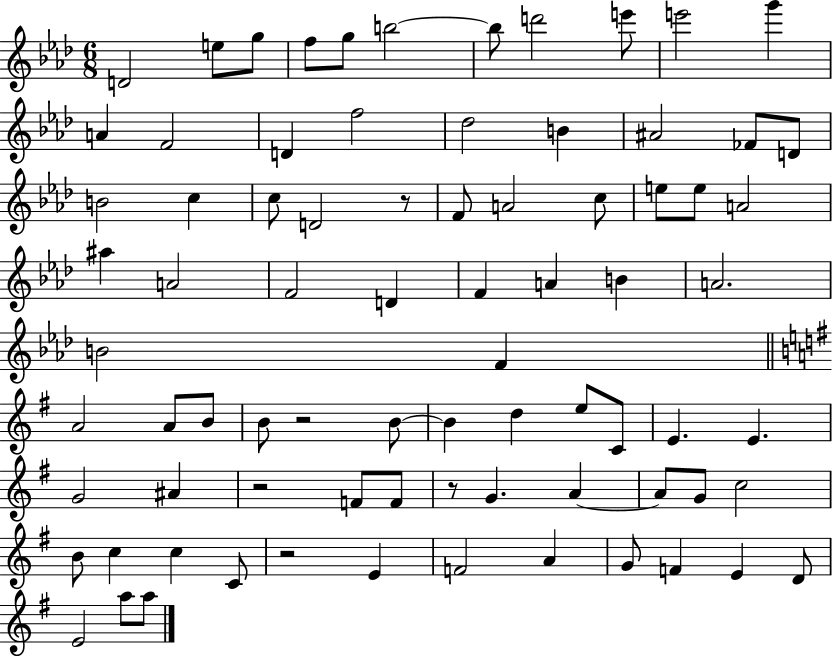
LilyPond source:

{
  \clef treble
  \numericTimeSignature
  \time 6/8
  \key aes \major
  d'2 e''8 g''8 | f''8 g''8 b''2~ | b''8 d'''2 e'''8 | e'''2 g'''4 | \break a'4 f'2 | d'4 f''2 | des''2 b'4 | ais'2 fes'8 d'8 | \break b'2 c''4 | c''8 d'2 r8 | f'8 a'2 c''8 | e''8 e''8 a'2 | \break ais''4 a'2 | f'2 d'4 | f'4 a'4 b'4 | a'2. | \break b'2 f'4 | \bar "||" \break \key e \minor a'2 a'8 b'8 | b'8 r2 b'8~ | b'4 d''4 e''8 c'8 | e'4. e'4. | \break g'2 ais'4 | r2 f'8 f'8 | r8 g'4. a'4~ | a'8 g'8 c''2 | \break b'8 c''4 c''4 c'8 | r2 e'4 | f'2 a'4 | g'8 f'4 e'4 d'8 | \break e'2 a''8 a''8 | \bar "|."
}